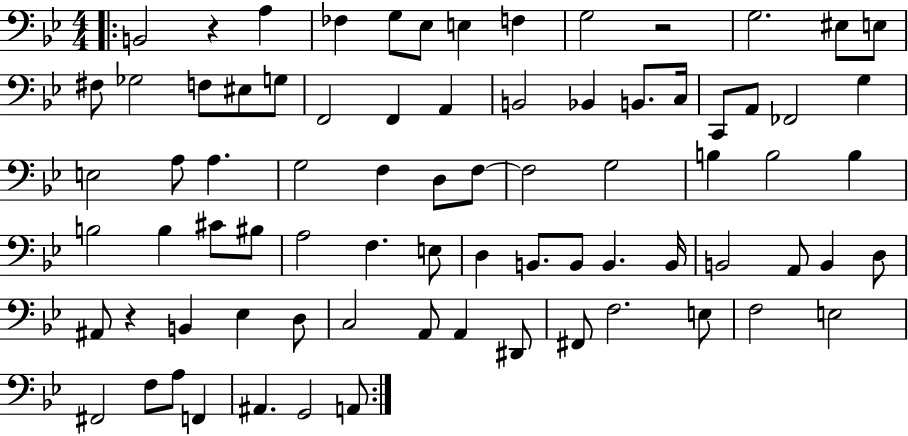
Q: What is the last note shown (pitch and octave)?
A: A2